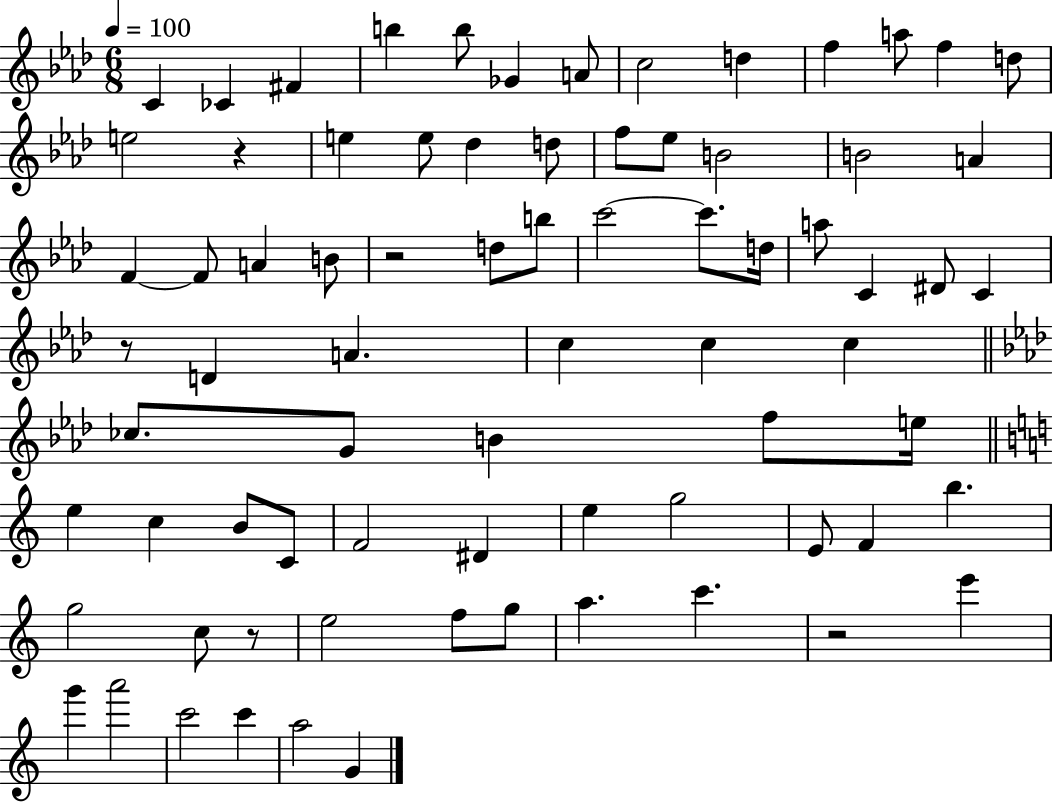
C4/q Cb4/q F#4/q B5/q B5/e Gb4/q A4/e C5/h D5/q F5/q A5/e F5/q D5/e E5/h R/q E5/q E5/e Db5/q D5/e F5/e Eb5/e B4/h B4/h A4/q F4/q F4/e A4/q B4/e R/h D5/e B5/e C6/h C6/e. D5/s A5/e C4/q D#4/e C4/q R/e D4/q A4/q. C5/q C5/q C5/q Cb5/e. G4/e B4/q F5/e E5/s E5/q C5/q B4/e C4/e F4/h D#4/q E5/q G5/h E4/e F4/q B5/q. G5/h C5/e R/e E5/h F5/e G5/e A5/q. C6/q. R/h E6/q G6/q A6/h C6/h C6/q A5/h G4/q